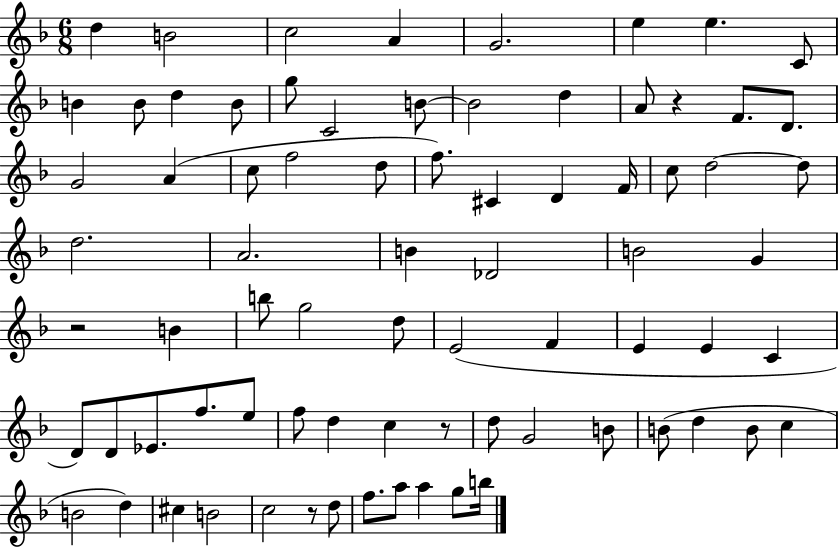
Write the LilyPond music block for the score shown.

{
  \clef treble
  \numericTimeSignature
  \time 6/8
  \key f \major
  d''4 b'2 | c''2 a'4 | g'2. | e''4 e''4. c'8 | \break b'4 b'8 d''4 b'8 | g''8 c'2 b'8~ | b'2 d''4 | a'8 r4 f'8. d'8. | \break g'2 a'4( | c''8 f''2 d''8 | f''8.) cis'4 d'4 f'16 | c''8 d''2~ d''8 | \break d''2. | a'2. | b'4 des'2 | b'2 g'4 | \break r2 b'4 | b''8 g''2 d''8 | e'2( f'4 | e'4 e'4 c'4 | \break d'8) d'8 ees'8. f''8. e''8 | f''8 d''4 c''4 r8 | d''8 g'2 b'8 | b'8( d''4 b'8 c''4 | \break b'2 d''4) | cis''4 b'2 | c''2 r8 d''8 | f''8. a''8 a''4 g''8 b''16 | \break \bar "|."
}